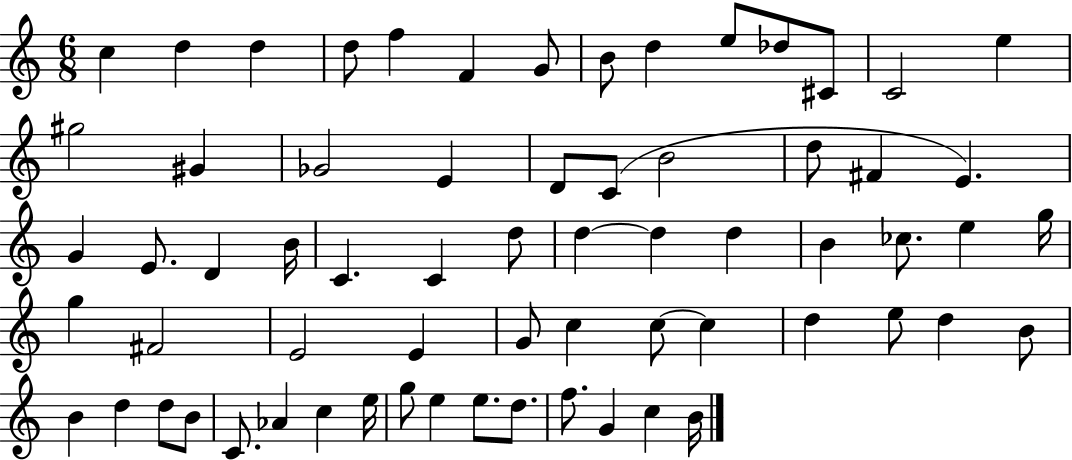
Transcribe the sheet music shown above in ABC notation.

X:1
T:
M:6/8
L:1/8
K:C
c2 d2 d2 | d f2 F2 G | B d2 e _d ^C | C4 e2 |
^g4 ^G2 | _G4 E2 | D (C B4 | d ^F2 E3) |
G2 E3/2 D2 B/2 | C3 C2 d | d2- d2 d2 | B2 _c3/2 e2 g/2 |
g2 ^F4 | E4 E2 | G c2 c- c2 | d2 e d2 B |
B2 d2 d B | C3/2 _A2 c2 e/2 | g e2 e3/2 d3/2 | f3/2 G2 c2 B/2 |]